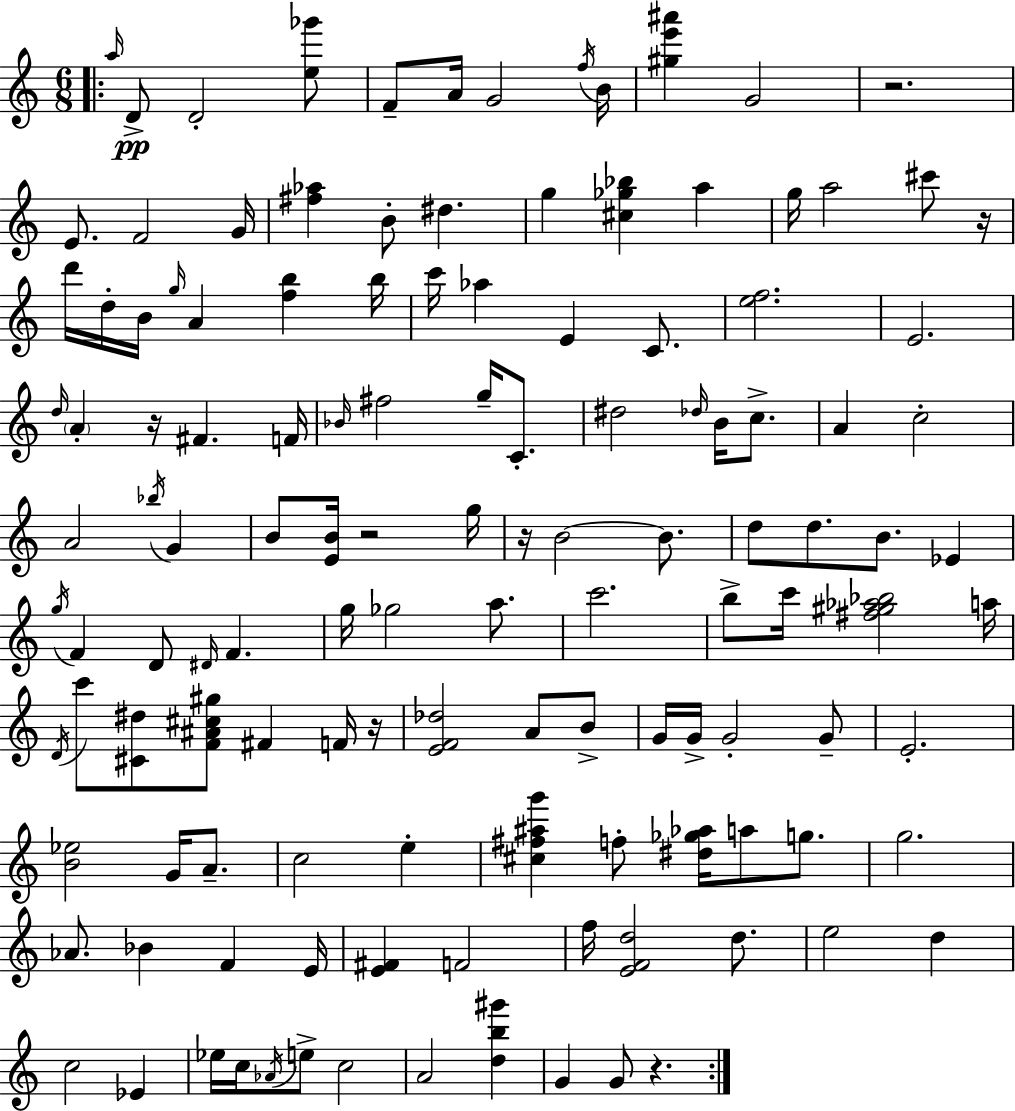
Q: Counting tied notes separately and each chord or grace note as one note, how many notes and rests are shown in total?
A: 129